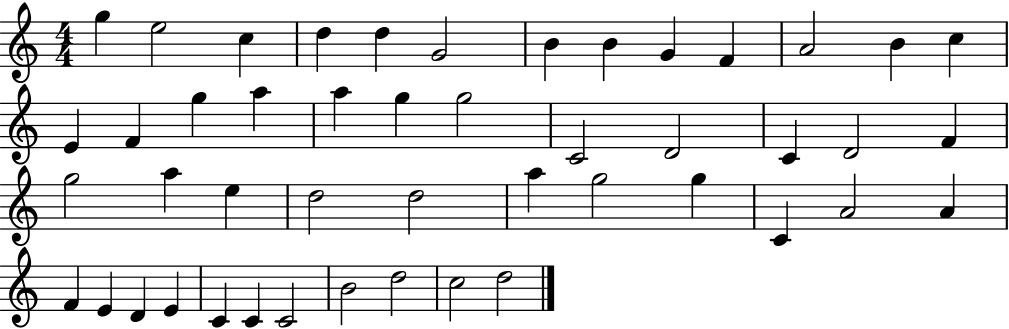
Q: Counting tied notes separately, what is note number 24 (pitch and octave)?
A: D4